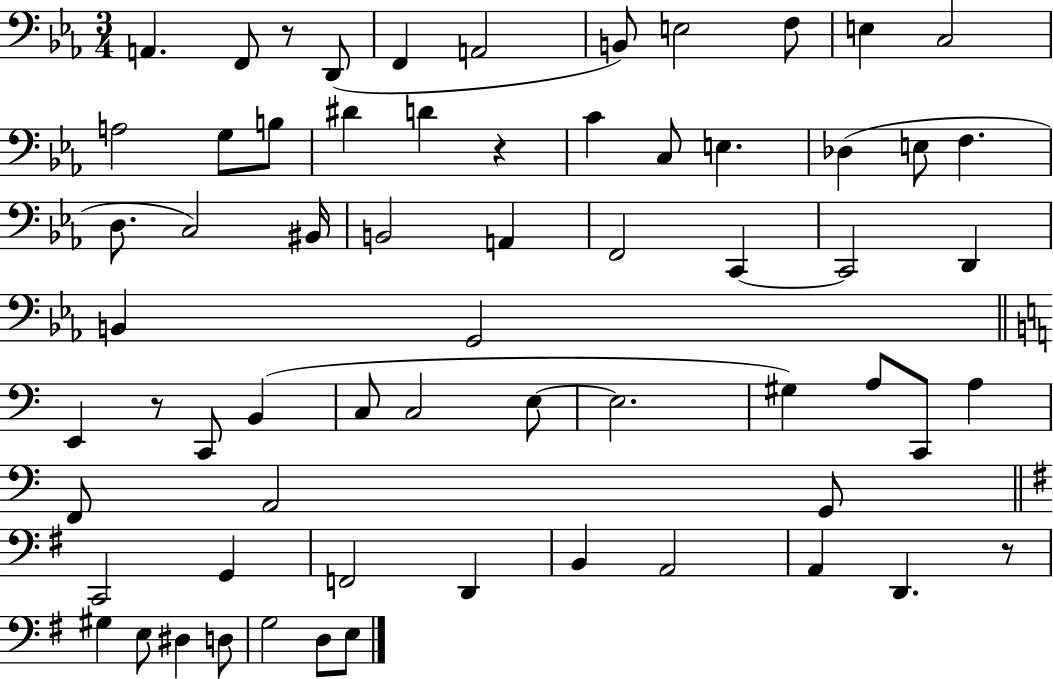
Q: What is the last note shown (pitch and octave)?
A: E3